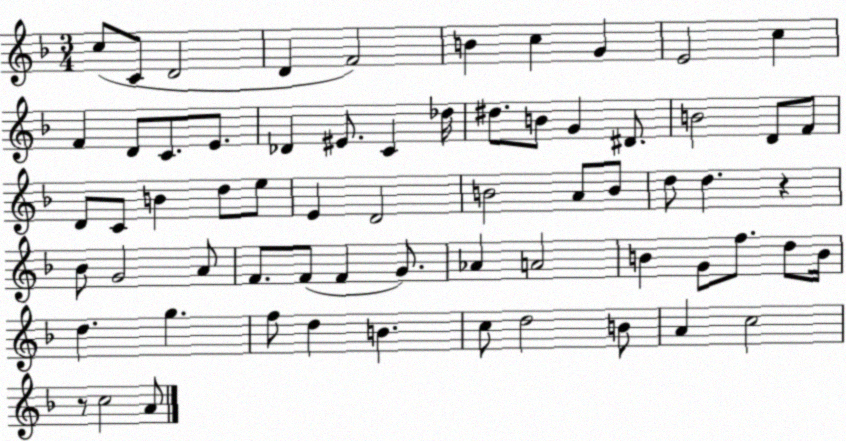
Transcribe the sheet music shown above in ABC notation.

X:1
T:
M:3/4
L:1/8
K:F
(c C D4 | D2 F4) | =B2 c2 G2 | E4 c2 |
F2 D C3/2 E3/2 | _D2 ^E3/2 C2 _d/2 | ^d3/2 =B G2 ^D3/2 | =B4 D F |
D C =B2 d e | E2 D4 | =B4 A =B | d d3 z2 |
B G4 A | F3/2 (F F2 G3/2) | _A2 =A4 | =B2 G f3/2 d =B/2 |
d3 g3 | f d2 =B3 | c d4 =B | A2 c4 |
z c4 A |]